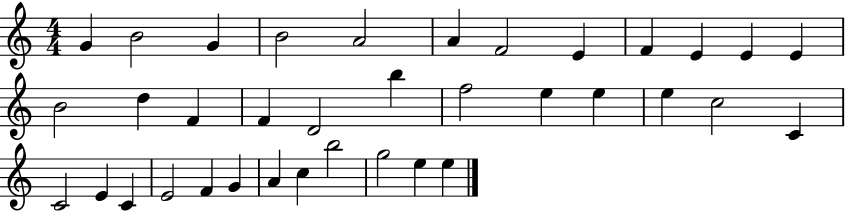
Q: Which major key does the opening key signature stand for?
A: C major